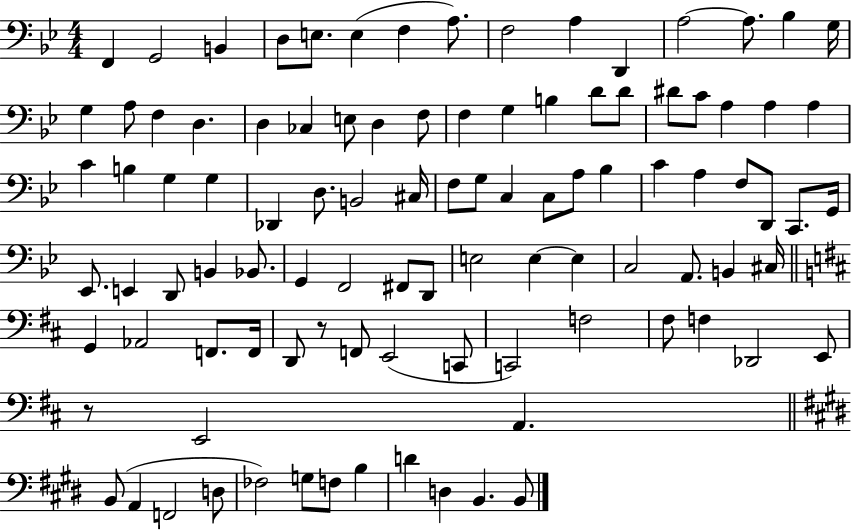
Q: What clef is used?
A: bass